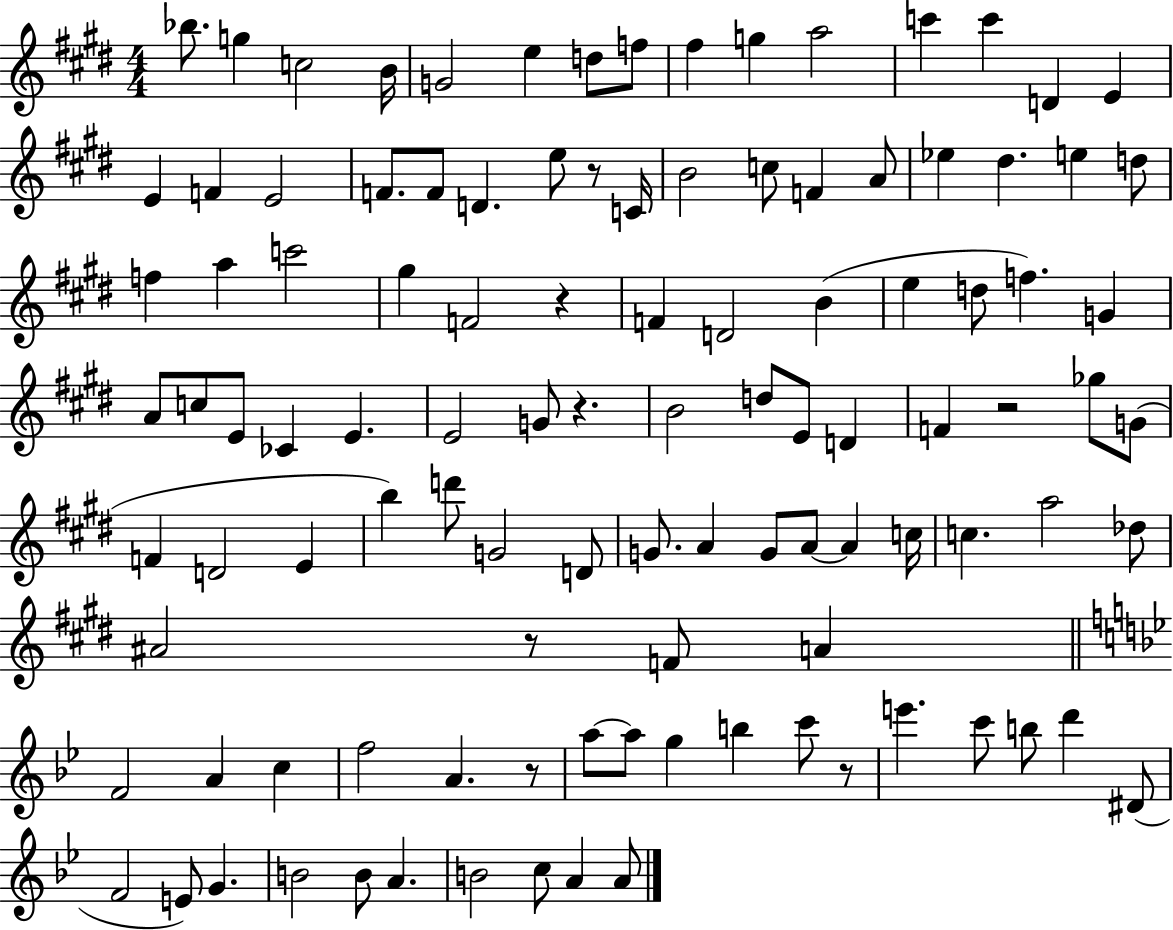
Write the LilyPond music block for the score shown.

{
  \clef treble
  \numericTimeSignature
  \time 4/4
  \key e \major
  bes''8. g''4 c''2 b'16 | g'2 e''4 d''8 f''8 | fis''4 g''4 a''2 | c'''4 c'''4 d'4 e'4 | \break e'4 f'4 e'2 | f'8. f'8 d'4. e''8 r8 c'16 | b'2 c''8 f'4 a'8 | ees''4 dis''4. e''4 d''8 | \break f''4 a''4 c'''2 | gis''4 f'2 r4 | f'4 d'2 b'4( | e''4 d''8 f''4.) g'4 | \break a'8 c''8 e'8 ces'4 e'4. | e'2 g'8 r4. | b'2 d''8 e'8 d'4 | f'4 r2 ges''8 g'8( | \break f'4 d'2 e'4 | b''4) d'''8 g'2 d'8 | g'8. a'4 g'8 a'8~ a'4 c''16 | c''4. a''2 des''8 | \break ais'2 r8 f'8 a'4 | \bar "||" \break \key g \minor f'2 a'4 c''4 | f''2 a'4. r8 | a''8~ a''8 g''4 b''4 c'''8 r8 | e'''4. c'''8 b''8 d'''4 dis'8( | \break f'2 e'8) g'4. | b'2 b'8 a'4. | b'2 c''8 a'4 a'8 | \bar "|."
}